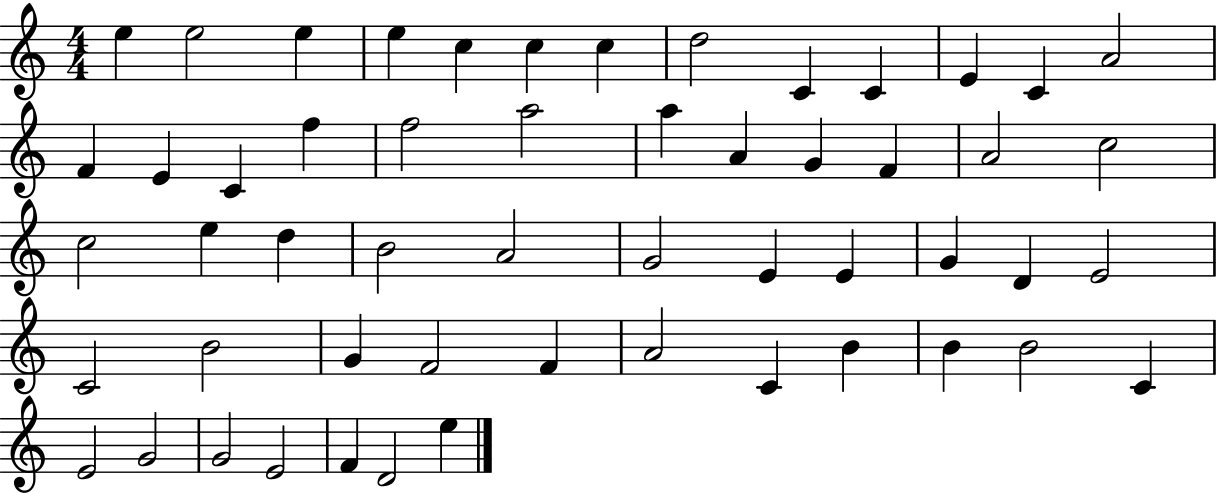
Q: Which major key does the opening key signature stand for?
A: C major